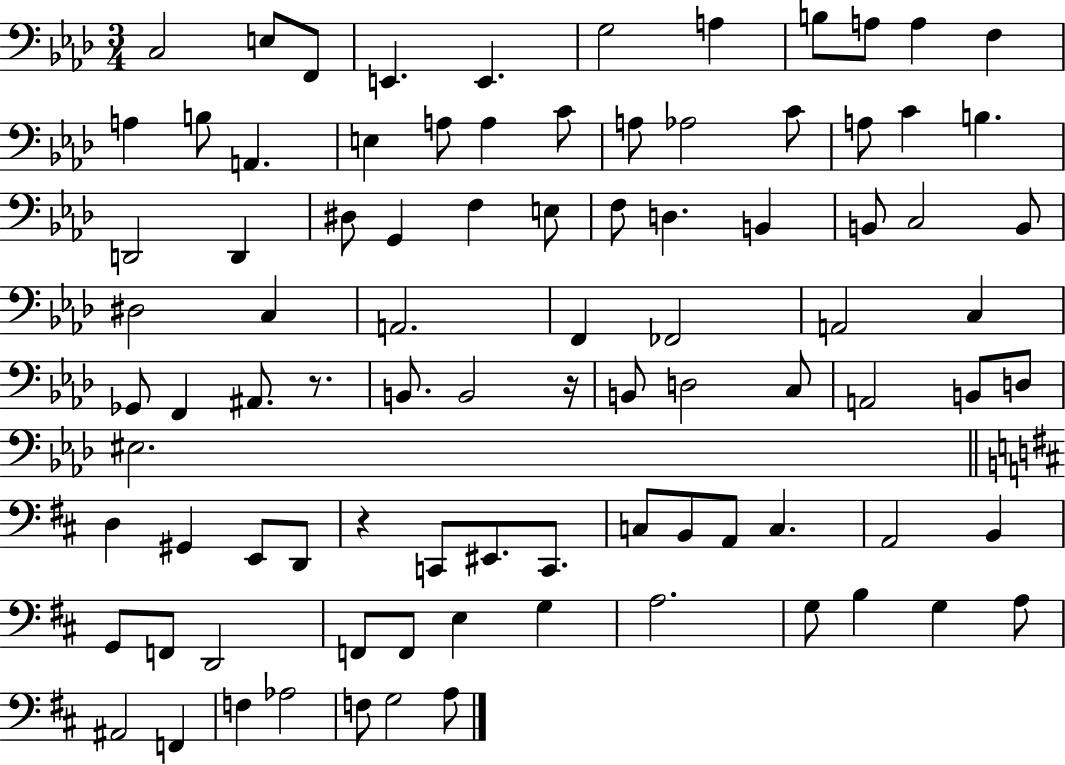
C3/h E3/e F2/e E2/q. E2/q. G3/h A3/q B3/e A3/e A3/q F3/q A3/q B3/e A2/q. E3/q A3/e A3/q C4/e A3/e Ab3/h C4/e A3/e C4/q B3/q. D2/h D2/q D#3/e G2/q F3/q E3/e F3/e D3/q. B2/q B2/e C3/h B2/e D#3/h C3/q A2/h. F2/q Fb2/h A2/h C3/q Gb2/e F2/q A#2/e. R/e. B2/e. B2/h R/s B2/e D3/h C3/e A2/h B2/e D3/e E#3/h. D3/q G#2/q E2/e D2/e R/q C2/e E#2/e. C2/e. C3/e B2/e A2/e C3/q. A2/h B2/q G2/e F2/e D2/h F2/e F2/e E3/q G3/q A3/h. G3/e B3/q G3/q A3/e A#2/h F2/q F3/q Ab3/h F3/e G3/h A3/e